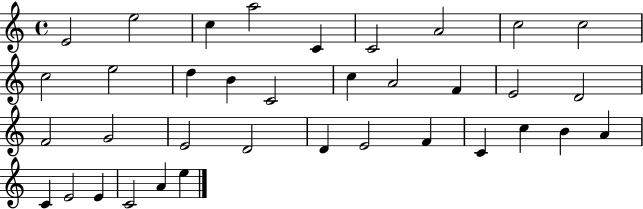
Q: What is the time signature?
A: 4/4